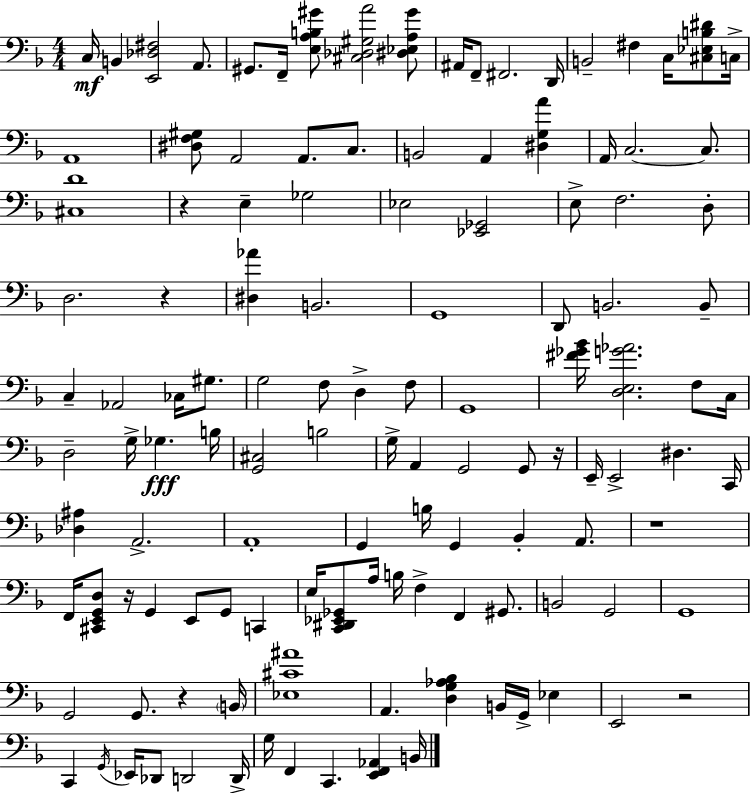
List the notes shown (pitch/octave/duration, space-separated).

C3/s B2/q [E2,Db3,F#3]/h A2/e. G#2/e. F2/s [E3,A3,B3,G#4]/e [C#3,Db3,G#3,A4]/h [D#3,Eb3,A3,G#4]/e A#2/s F2/e F#2/h. D2/s B2/h F#3/q C3/s [C#3,Eb3,B3,D#4]/e C3/s A2/w [D#3,F3,G#3]/e A2/h A2/e. C3/e. B2/h A2/q [D#3,G3,A4]/q A2/s C3/h. C3/e. [C#3,D4]/w R/q E3/q Gb3/h Eb3/h [Eb2,Gb2]/h E3/e F3/h. D3/e D3/h. R/q [D#3,Ab4]/q B2/h. G2/w D2/e B2/h. B2/e C3/q Ab2/h Cb3/s G#3/e. G3/h F3/e D3/q F3/e G2/w [F#4,Gb4,Bb4]/s [D3,E3,G4,Ab4]/h. F3/e C3/s D3/h G3/s Gb3/q. B3/s [G2,C#3]/h B3/h G3/s A2/q G2/h G2/e R/s E2/s E2/h D#3/q. C2/s [Db3,A#3]/q A2/h. A2/w G2/q B3/s G2/q Bb2/q A2/e. R/w F2/s [C#2,E2,G2,D3]/e R/s G2/q E2/e G2/e C2/q E3/s [C2,D#2,Eb2,Gb2]/e A3/s B3/s F3/q F2/q G#2/e. B2/h G2/h G2/w G2/h G2/e. R/q B2/s [Eb3,C#4,A#4]/w A2/q. [D3,G3,Ab3,Bb3]/q B2/s G2/s Eb3/q E2/h R/h C2/q {G2/s} Eb2/s Db2/e D2/h D2/s G3/s F2/q C2/q. [E2,F2,Ab2]/q B2/s